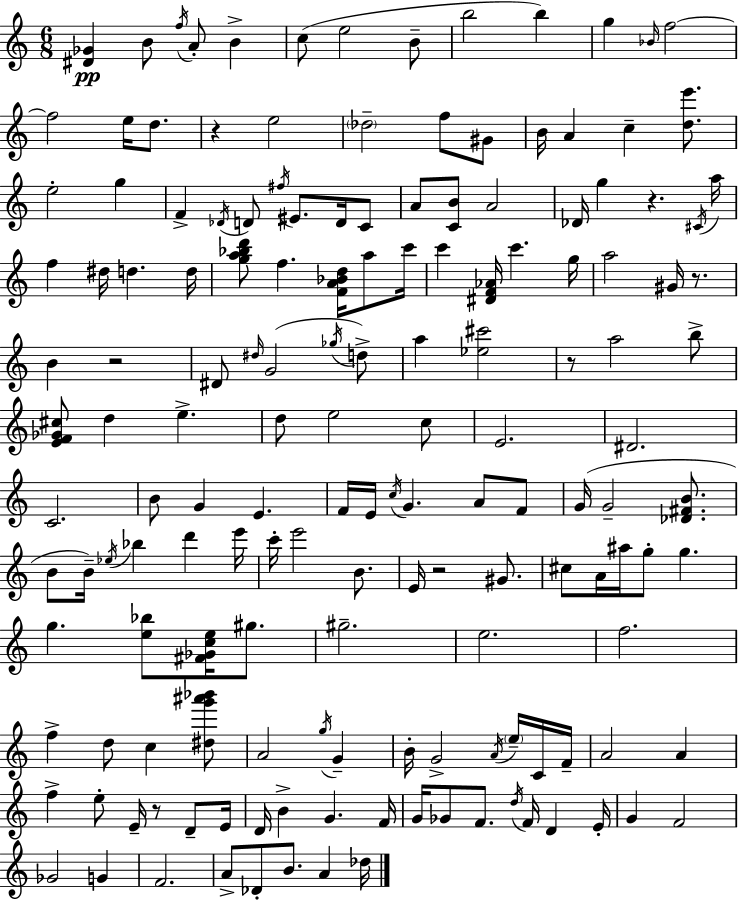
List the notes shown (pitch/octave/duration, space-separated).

[D#4,Gb4]/q B4/e {F5/s} A4/e B4/q C5/e E5/h B4/e B5/h B5/q G5/q {Bb4/s} F5/h F5/h E5/s D5/e. R/q E5/h Db5/h F5/e G#4/e B4/s A4/q C5/q [D5,E6]/e. E5/h G5/q F4/q {Db4/s} D4/e {F#5/s} E#4/e. D4/s C4/e A4/e [C4,B4]/e A4/h Db4/s G5/q R/q. {C#4/s} A5/s F5/q D#5/s D5/q. D5/s [G5,A5,Bb5,D6]/e F5/q. [F4,A4,Bb4,D5]/s A5/e C6/s C6/q [D#4,F4,Ab4]/s C6/q. G5/s A5/h G#4/s R/e. B4/q R/h D#4/e {D#5/s} G4/h {Gb5/s} D5/e A5/q [Eb5,C#6]/h R/e A5/h B5/e [E4,F4,Gb4,C#5]/e D5/q E5/q. D5/e E5/h C5/e E4/h. D#4/h. C4/h. B4/e G4/q E4/q. F4/s E4/s {C5/s} G4/q. A4/e F4/e G4/s G4/h [Db4,F#4,B4]/e. B4/e B4/s {Eb5/s} Bb5/q D6/q E6/s C6/s E6/h B4/e. E4/s R/h G#4/e. C#5/e A4/s A#5/s G5/e G5/q. G5/q. [E5,Bb5]/e [F#4,Gb4,C5,E5]/s G#5/e. G#5/h. E5/h. F5/h. F5/q D5/e C5/q [D#5,G6,A#6,Bb6]/e A4/h {G5/s} G4/q B4/s G4/h {A4/s} E5/s C4/s F4/s A4/h A4/q F5/q E5/e E4/s R/e D4/e E4/s D4/s B4/q G4/q. F4/s G4/s Gb4/e F4/e. {D5/s} F4/s D4/q E4/s G4/q F4/h Gb4/h G4/q F4/h. A4/e Db4/e B4/e. A4/q Db5/s